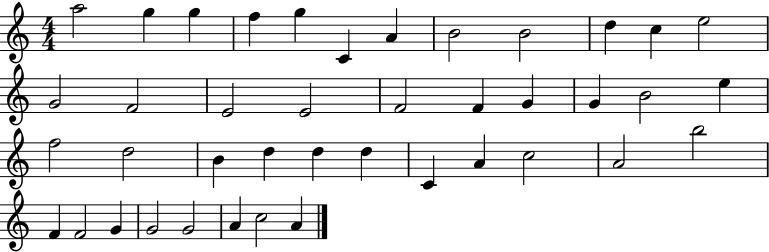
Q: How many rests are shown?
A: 0